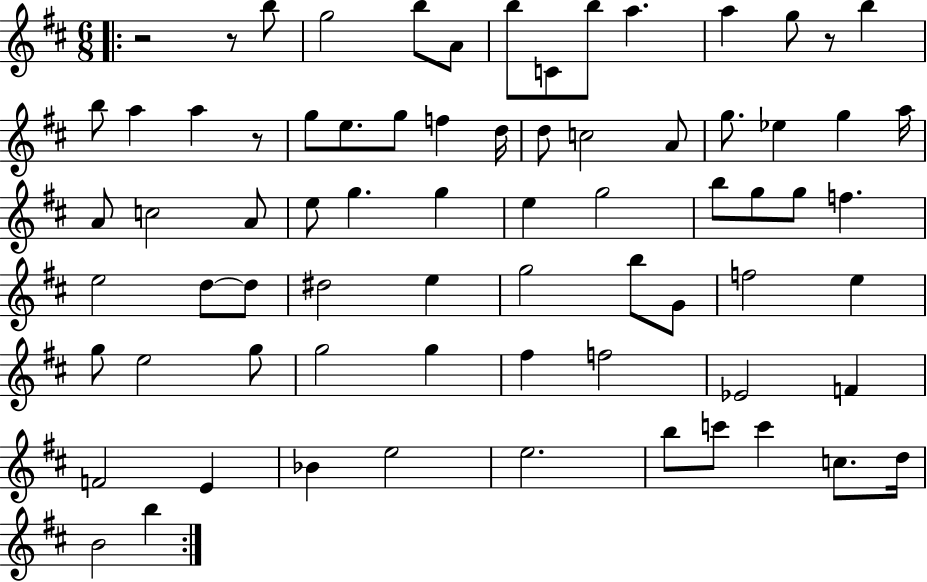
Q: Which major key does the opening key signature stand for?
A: D major